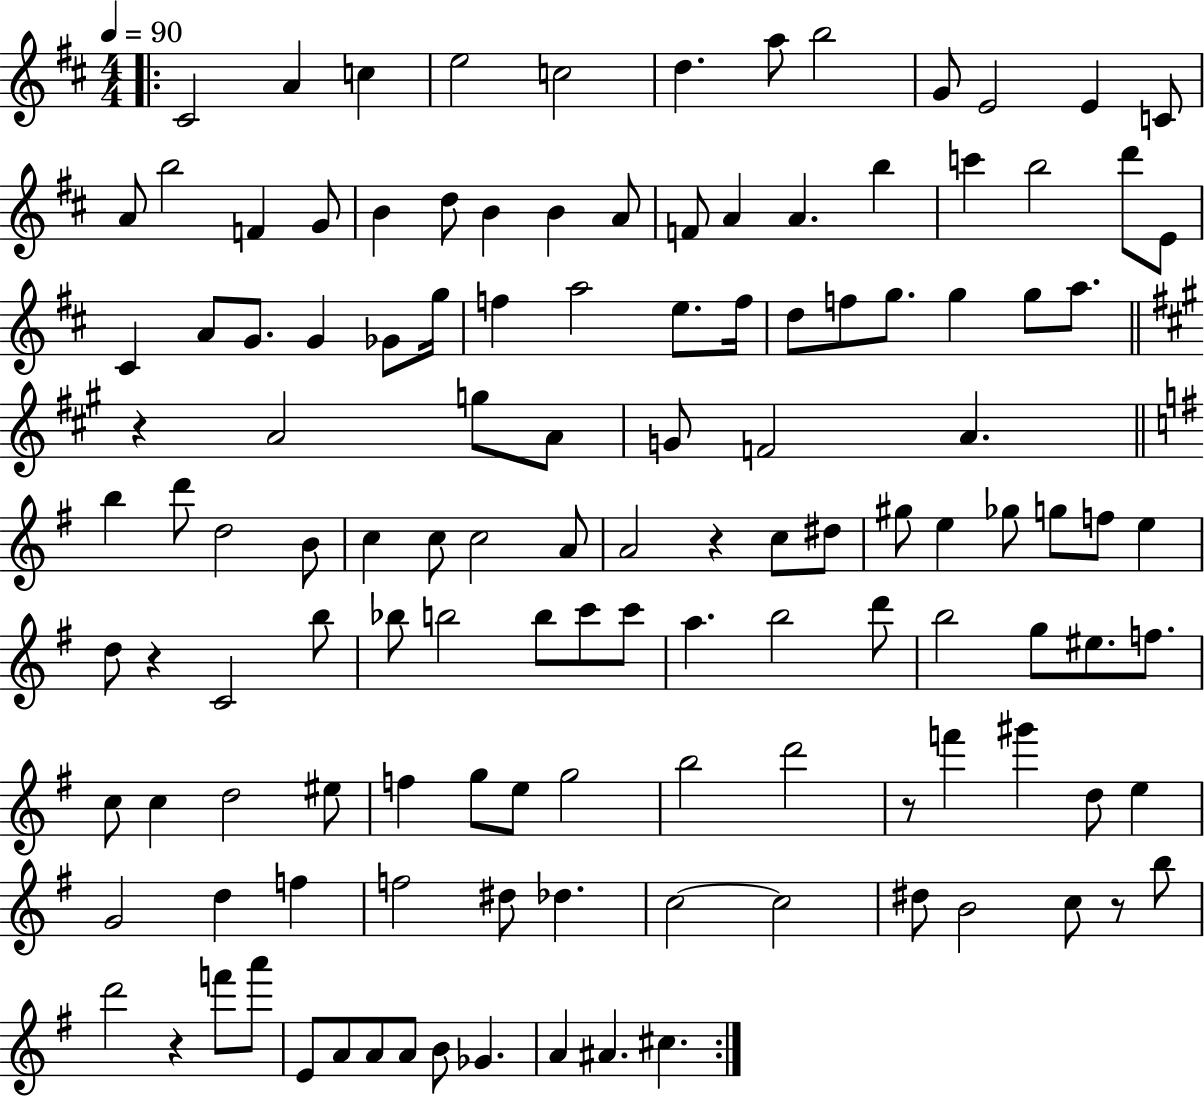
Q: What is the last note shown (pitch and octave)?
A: C#5